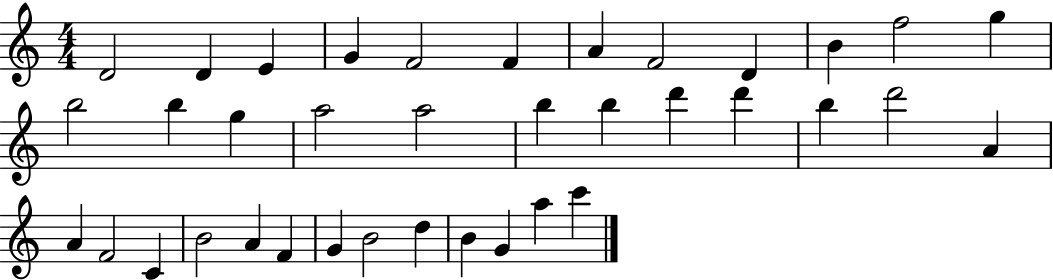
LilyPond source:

{
  \clef treble
  \numericTimeSignature
  \time 4/4
  \key c \major
  d'2 d'4 e'4 | g'4 f'2 f'4 | a'4 f'2 d'4 | b'4 f''2 g''4 | \break b''2 b''4 g''4 | a''2 a''2 | b''4 b''4 d'''4 d'''4 | b''4 d'''2 a'4 | \break a'4 f'2 c'4 | b'2 a'4 f'4 | g'4 b'2 d''4 | b'4 g'4 a''4 c'''4 | \break \bar "|."
}